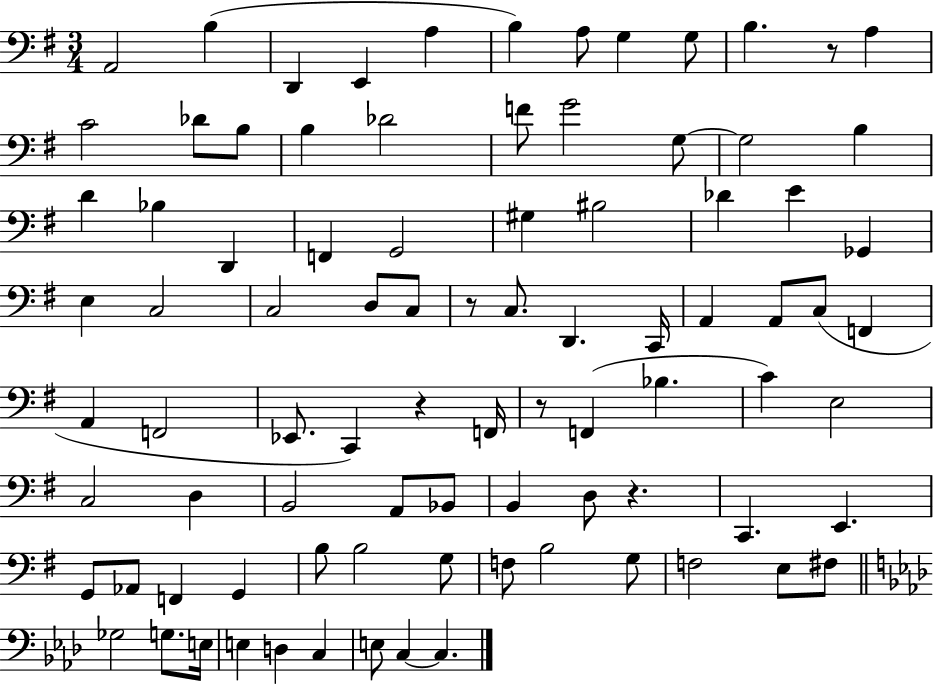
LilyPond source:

{
  \clef bass
  \numericTimeSignature
  \time 3/4
  \key g \major
  a,2 b4( | d,4 e,4 a4 | b4) a8 g4 g8 | b4. r8 a4 | \break c'2 des'8 b8 | b4 des'2 | f'8 g'2 g8~ | g2 b4 | \break d'4 bes4 d,4 | f,4 g,2 | gis4 bis2 | des'4 e'4 ges,4 | \break e4 c2 | c2 d8 c8 | r8 c8. d,4. c,16 | a,4 a,8 c8( f,4 | \break a,4 f,2 | ees,8. c,4) r4 f,16 | r8 f,4( bes4. | c'4) e2 | \break c2 d4 | b,2 a,8 bes,8 | b,4 d8 r4. | c,4. e,4. | \break g,8 aes,8 f,4 g,4 | b8 b2 g8 | f8 b2 g8 | f2 e8 fis8 | \break \bar "||" \break \key f \minor ges2 g8. e16 | e4 d4 c4 | e8 c4~ c4. | \bar "|."
}